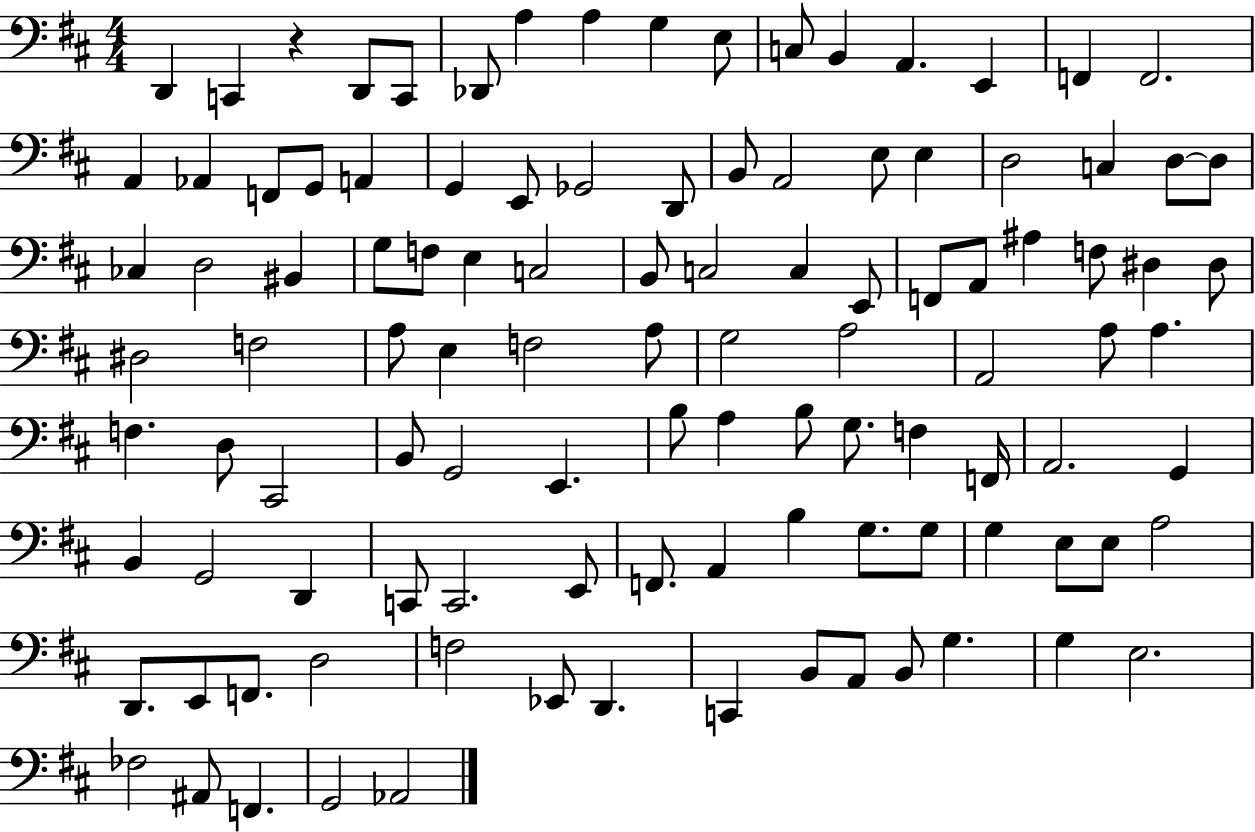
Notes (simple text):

D2/q C2/q R/q D2/e C2/e Db2/e A3/q A3/q G3/q E3/e C3/e B2/q A2/q. E2/q F2/q F2/h. A2/q Ab2/q F2/e G2/e A2/q G2/q E2/e Gb2/h D2/e B2/e A2/h E3/e E3/q D3/h C3/q D3/e D3/e Cb3/q D3/h B#2/q G3/e F3/e E3/q C3/h B2/e C3/h C3/q E2/e F2/e A2/e A#3/q F3/e D#3/q D#3/e D#3/h F3/h A3/e E3/q F3/h A3/e G3/h A3/h A2/h A3/e A3/q. F3/q. D3/e C#2/h B2/e G2/h E2/q. B3/e A3/q B3/e G3/e. F3/q F2/s A2/h. G2/q B2/q G2/h D2/q C2/e C2/h. E2/e F2/e. A2/q B3/q G3/e. G3/e G3/q E3/e E3/e A3/h D2/e. E2/e F2/e. D3/h F3/h Eb2/e D2/q. C2/q B2/e A2/e B2/e G3/q. G3/q E3/h. Fb3/h A#2/e F2/q. G2/h Ab2/h